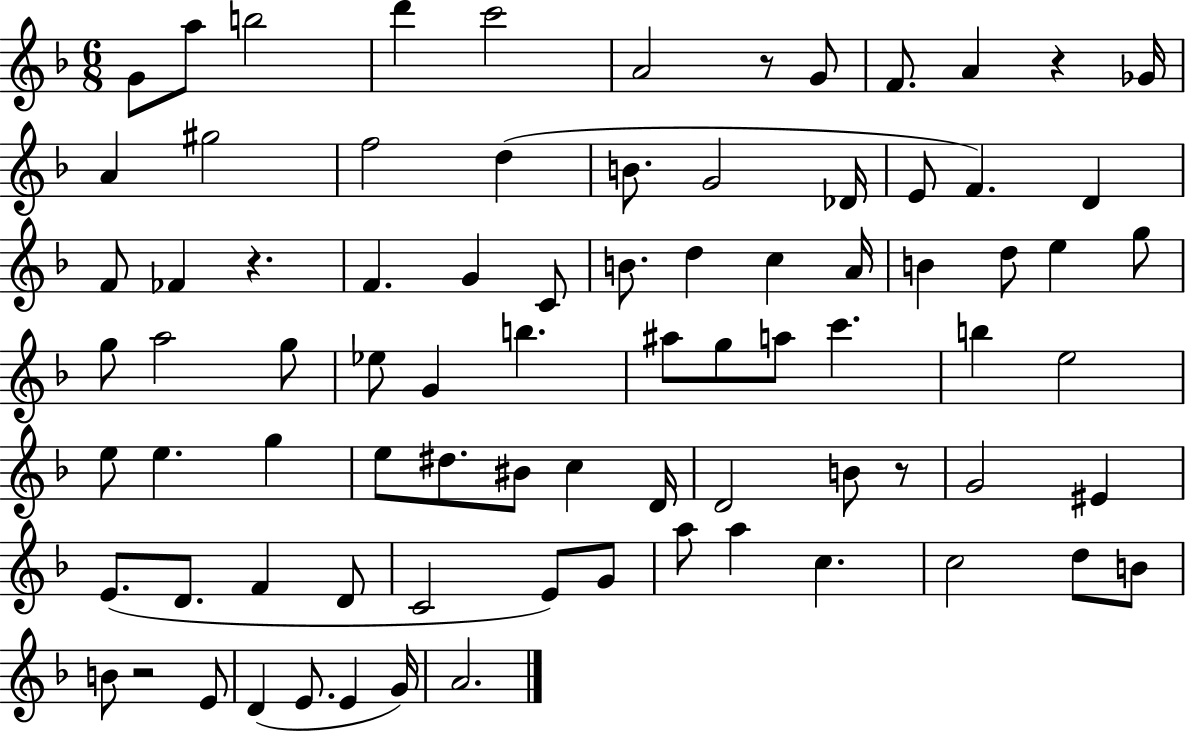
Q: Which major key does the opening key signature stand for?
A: F major